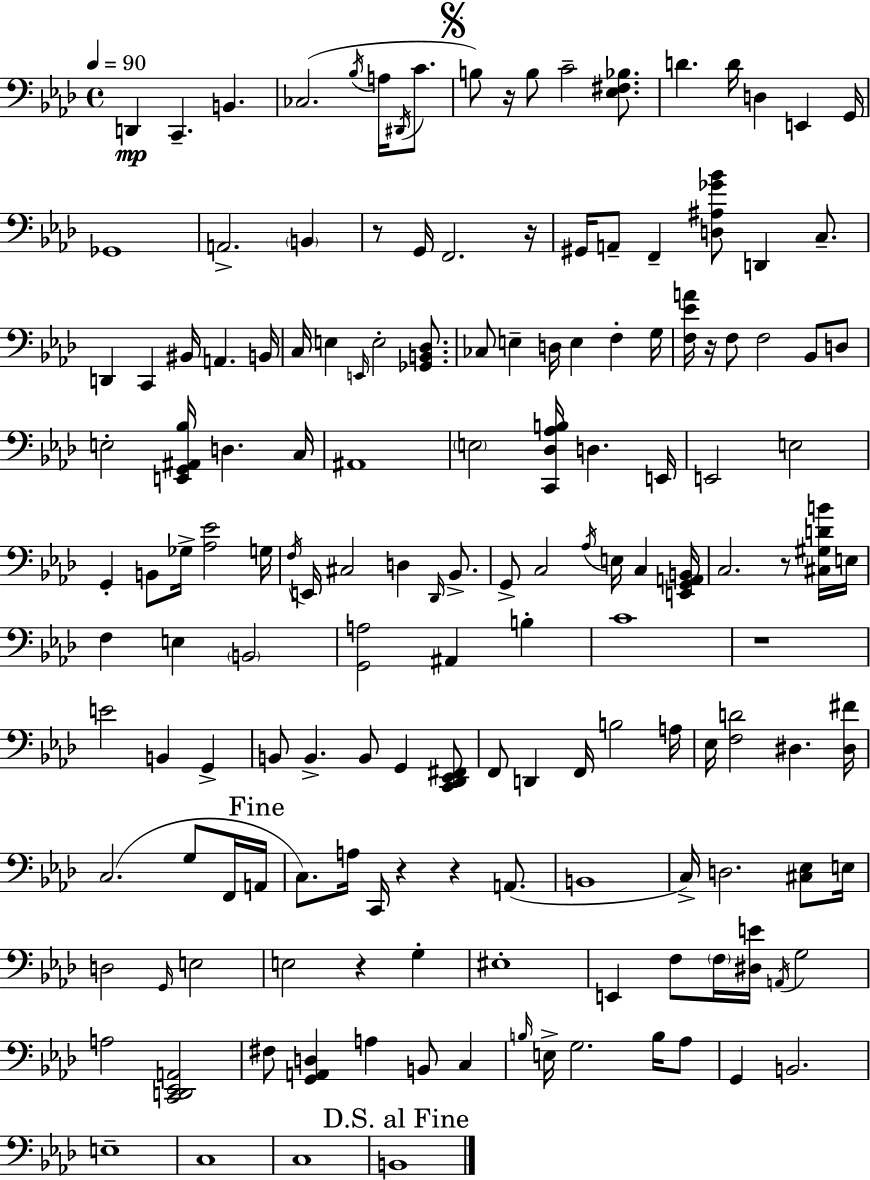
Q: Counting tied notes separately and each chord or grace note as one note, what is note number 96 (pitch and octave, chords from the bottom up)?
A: F2